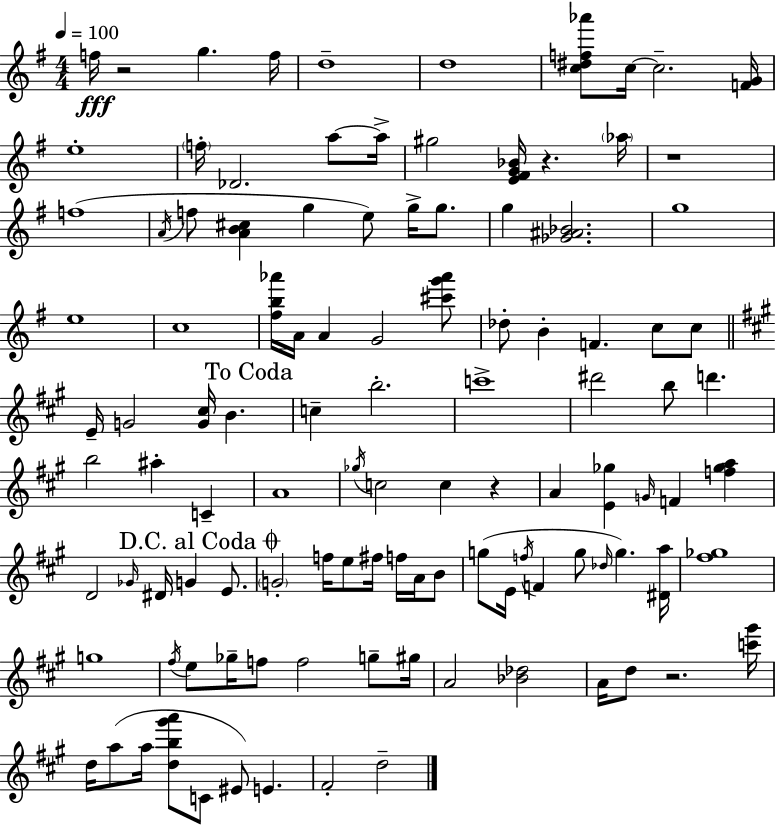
X:1
T:
M:4/4
L:1/8
Q:1/4=100
K:G
!fff!=f/2 z4 g3 =f/2 | !tenuto!d8 | d8 | [c^d=f_a'] c/2- !tenuto!c6 [=FG]/2 |
.e8 | .=f/2 _D6 a- !accent!a/2 | ^g4 [EF=G_B]/2 z3 _a/2 | z8 |
(=f8 | {/A/2} =f [AB^c]2 g2 e) !accent!g/2 g3/2 | g2 [_G^A_B]6 | g8 |
e8 | c8 | [fb_a']/2 =A/2 =A2 G4 [^c'g'_a'] | ._d .B2 =F3 c c ||
K:A
!tenuto!E/2 =G4 [=Gc]/2 B3 "^To Coda"| !tenuto!=c2 .b6 | !accent!=c'8 | ^d'4 b =d'3 |
b4 .^a2 !tenuto!=C2 | A8 | {/_g/2} =c4 =c2 z2 | A2 [E_g]2 {=G/2} =F2 [=f_ga]2 |
D4 {_G/2} ^D/2 =G2 E3/2 "^D.C. al Coda"| !coda!.=G4 =f/2 e ^f/2 =f/2 A/2 B | (=g E/2 {/=f/2} =F2 =g {_d/2} =g3) [^Da]/2 | [f_g]8 |
=g8 | {/f/2} e !tenuto!_g/2 =f =f4 !tenuto!=g ^g/2 | A4 [_B_d]4 | A/2 d z6 [=c'g']/2 |
d/2 (a a/2 [dbg'a'] =C ^E) =E3 | .F4 !tenuto!d4 |]